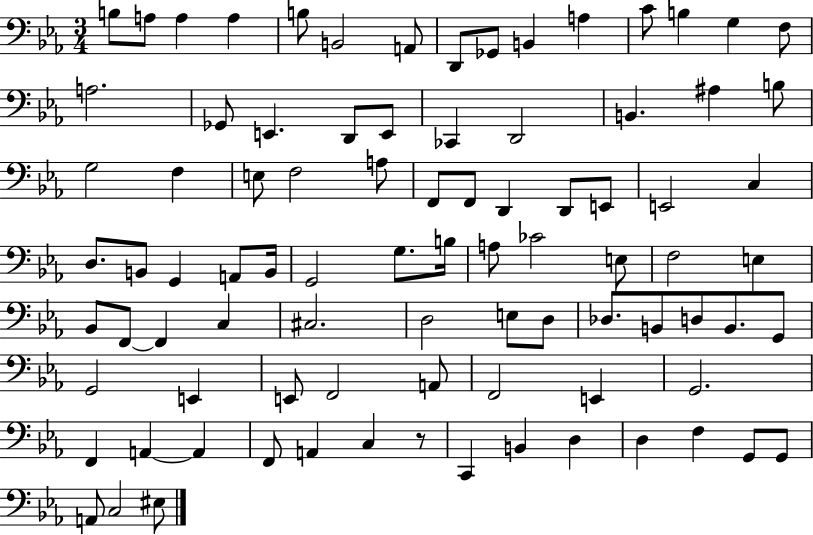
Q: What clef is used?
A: bass